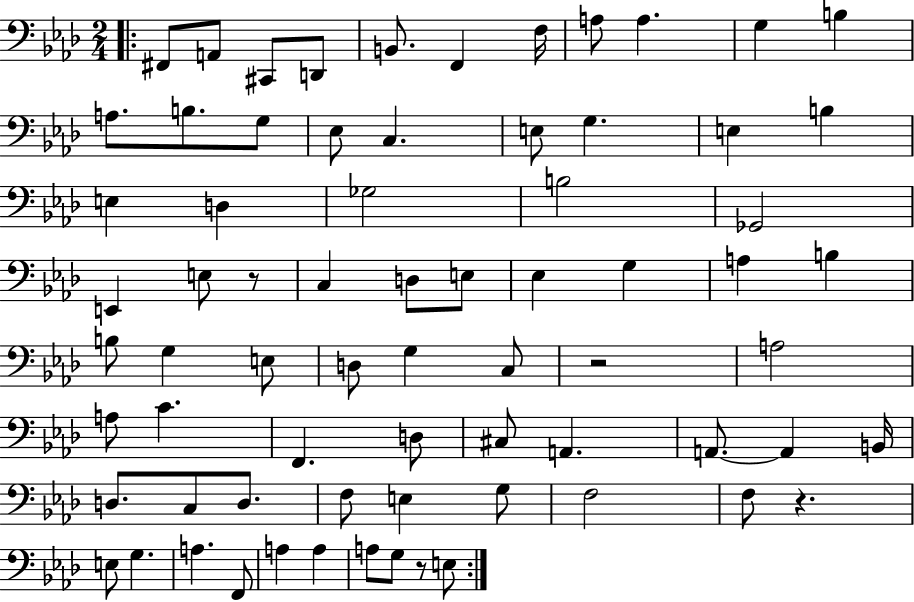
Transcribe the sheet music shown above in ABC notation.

X:1
T:
M:2/4
L:1/8
K:Ab clef=bass
|: ^F,, =A,, ^C,, =D,, | =B,,3/2 F,,2 F,/2 | =A, =A,3 | G,2 =B,2 |
=A,3/2 =B,3/2 G, | E, C,3 | =E, G,3 | =E,2 =B,2 |
=E,2 =D,2 | _G,4 | =B,4 | _G,,4 |
=E,,2 =E, z | C,2 =D, =E, | E,2 G,2 | =A,2 =B,2 |
=B, G,2 =E, | =D, G,2 C, | z4 | =A,4 |
=A, C3 | F,,3 =D, | ^C, =A,,3 | =A,,3/2- =A,,2 =B,,/2 |
=D,3/2 C, =D,3/2 | F, =E,2 G, | F,4 | F, z3 |
=E, G,3 | =A,3 F,, | =A,2 =A,2 | =A, G, z =E, :|